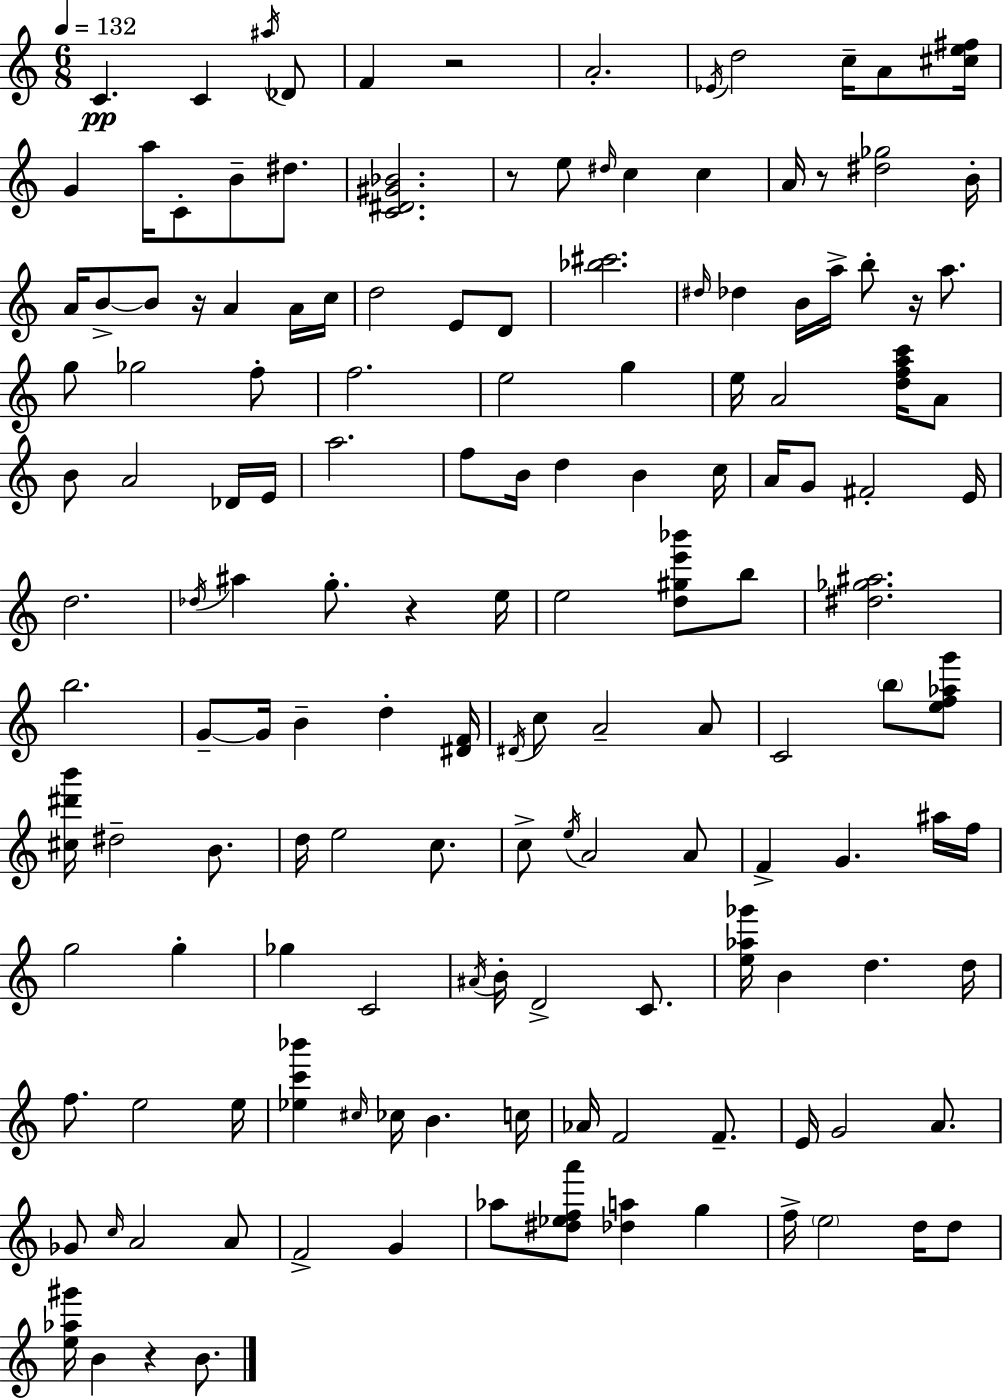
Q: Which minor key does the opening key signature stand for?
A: A minor